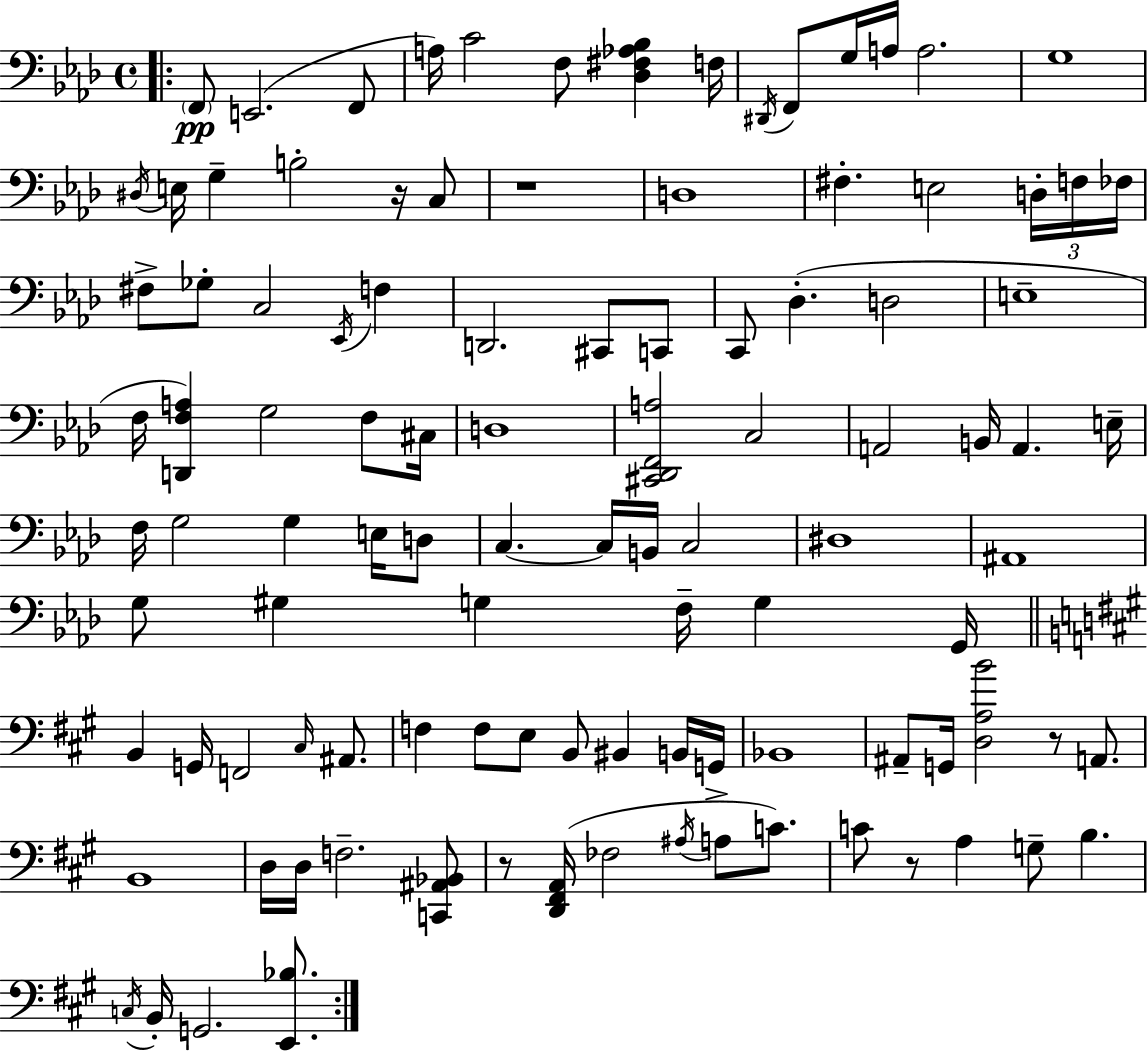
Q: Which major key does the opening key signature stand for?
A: Ab major